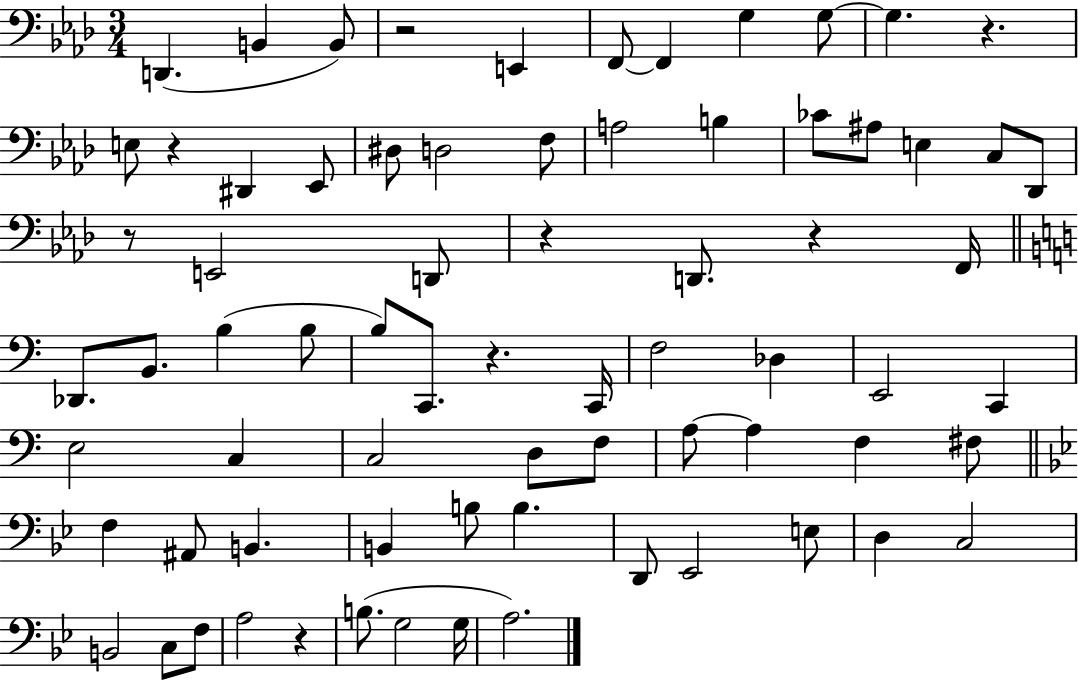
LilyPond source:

{
  \clef bass
  \numericTimeSignature
  \time 3/4
  \key aes \major
  d,4.( b,4 b,8) | r2 e,4 | f,8~ f,4 g4 g8~ | g4. r4. | \break e8 r4 dis,4 ees,8 | dis8 d2 f8 | a2 b4 | ces'8 ais8 e4 c8 des,8 | \break r8 e,2 d,8 | r4 d,8. r4 f,16 | \bar "||" \break \key c \major des,8. b,8. b4( b8 | b8) c,8. r4. c,16 | f2 des4 | e,2 c,4 | \break e2 c4 | c2 d8 f8 | a8~ a4 f4 fis8 | \bar "||" \break \key g \minor f4 ais,8 b,4. | b,4 b8 b4. | d,8 ees,2 e8 | d4 c2 | \break b,2 c8 f8 | a2 r4 | b8.( g2 g16 | a2.) | \break \bar "|."
}